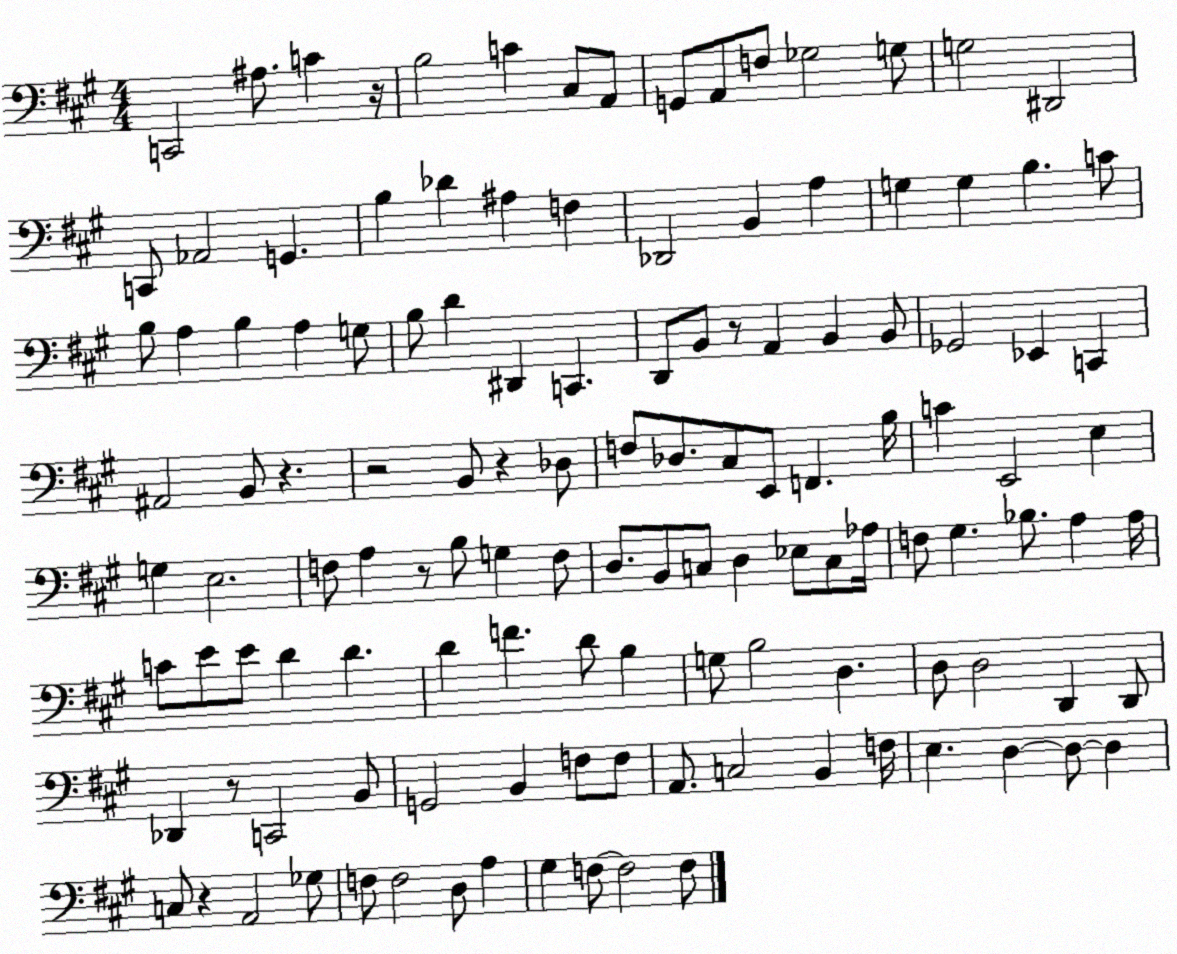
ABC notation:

X:1
T:
M:4/4
L:1/8
K:A clef=bass
=C,,4 ^A,3/2 =C2 z/2 | B,4 =C2 ^C, A,, | =G,, A,, =F, _G,4 =G, | =G,4 ^D,,4 |
=C,, _A,,4 =G,,3 | B,2 _D2 ^A,2 =F,2 | _D,,4 B,,2 A,2 | =G,2 =G,2 B,3 =C |
B, A,2 B,2 A,2 =G, | B, D2 ^D,,2 =C,,3 | D,, B,, z A,,2 B,,2 B,, | _G,,4 _E,,2 =C,,2 |
^A,,4 B,, z3 | z4 B,, z2 _D, | =F, _D,3/2 C, E,, =F,,3 B,/2 | =C2 E,,4 E,2 |
=G,2 E,6 | =F, A,2 z B, =G,2 =F, | D,3/2 B,, =C, D,2 _E, =C, _A,/2 | =F, G,3 _B,3/2 A,2 A,/2 |
=C E E D2 D3 | D2 =F3 D B,2 | =G, B,4 D,3 | D, D,4 D,,2 D,, |
_D,,2 z =C,,4 B,, | =G,,4 B,,2 =F, =F, | A,,3/2 =C,4 B,,2 =F,/2 | E,3 D,2- D,- D,2 |
=C, z2 A,,4 _G, | =F, =F,4 D, A,2 | G,2 =F,- =F,4 =F, |]